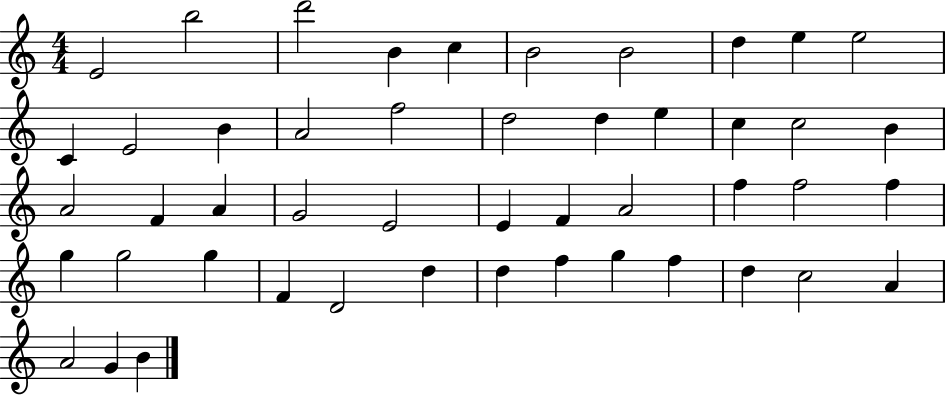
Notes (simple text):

E4/h B5/h D6/h B4/q C5/q B4/h B4/h D5/q E5/q E5/h C4/q E4/h B4/q A4/h F5/h D5/h D5/q E5/q C5/q C5/h B4/q A4/h F4/q A4/q G4/h E4/h E4/q F4/q A4/h F5/q F5/h F5/q G5/q G5/h G5/q F4/q D4/h D5/q D5/q F5/q G5/q F5/q D5/q C5/h A4/q A4/h G4/q B4/q